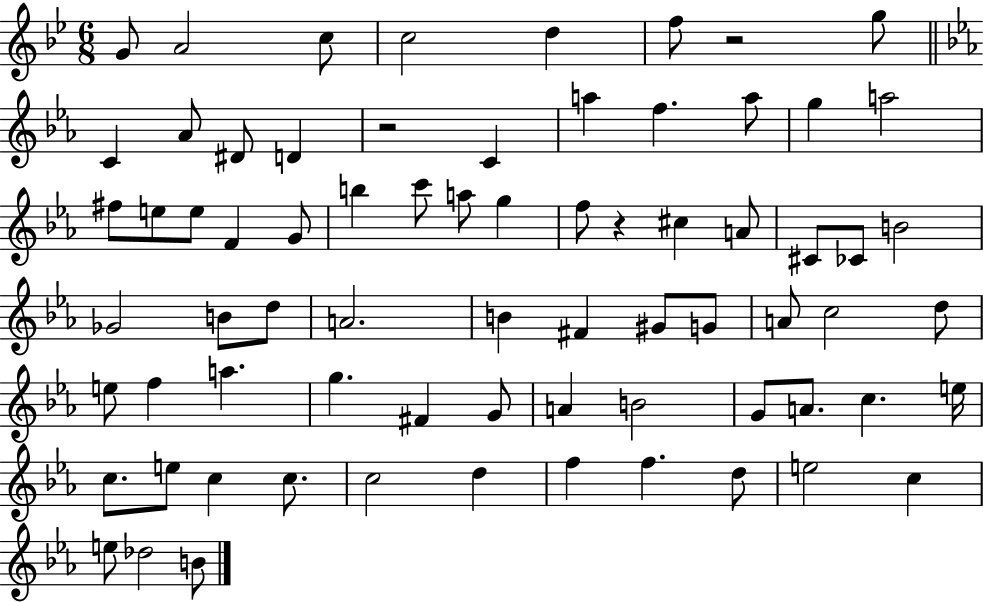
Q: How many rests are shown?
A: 3